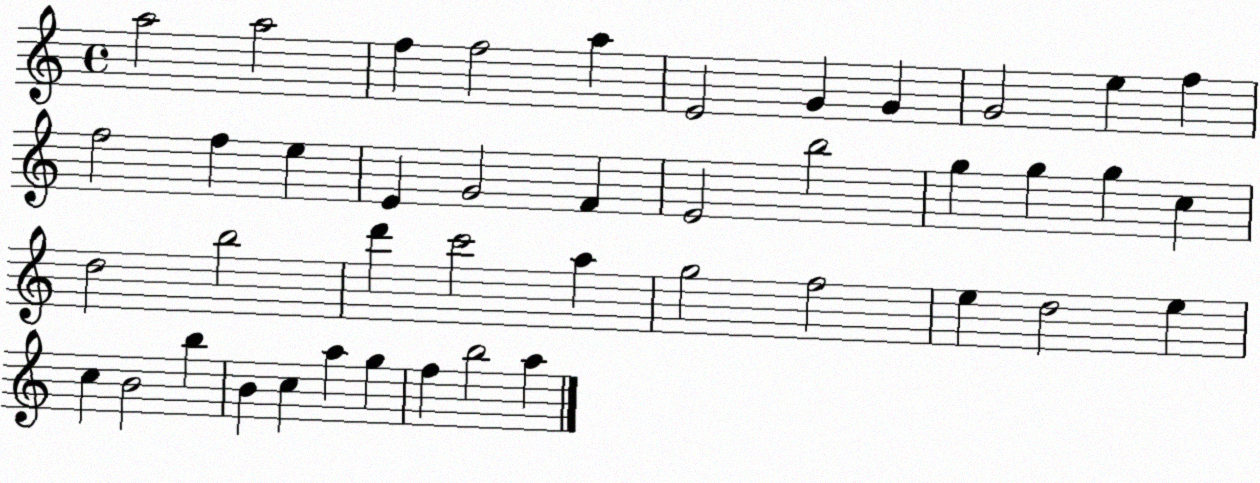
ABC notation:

X:1
T:
M:C
L:1/8
K:C
a4 a4 | f2 f4 a2 | E4 G2 G2 | G4 e2 f2 |
f4 f2 e2 | E2 G4 F2 | E4 b4 | g2 g2 g2 c2 |
d4 b4 | d'2 c'4 a2 | g4 f4 | e2 d4 e2 |
c2 B4 b2 | B2 c2 a2 g2 | f2 b4 a2 |]